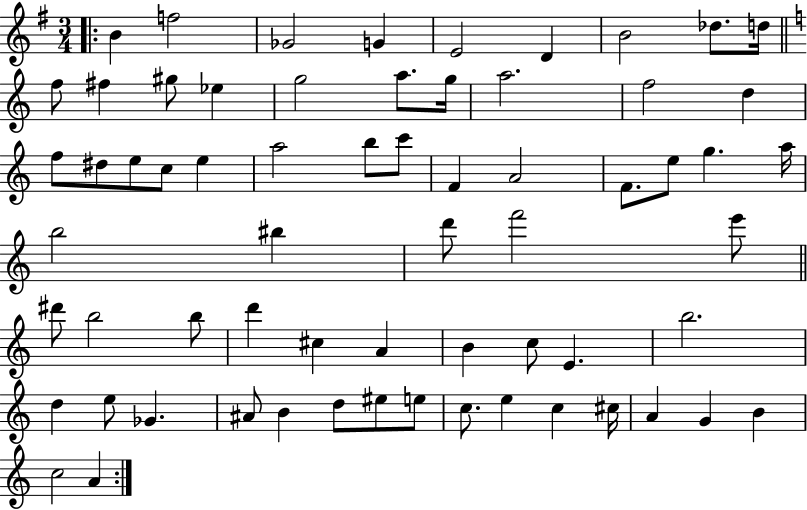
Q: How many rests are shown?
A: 0